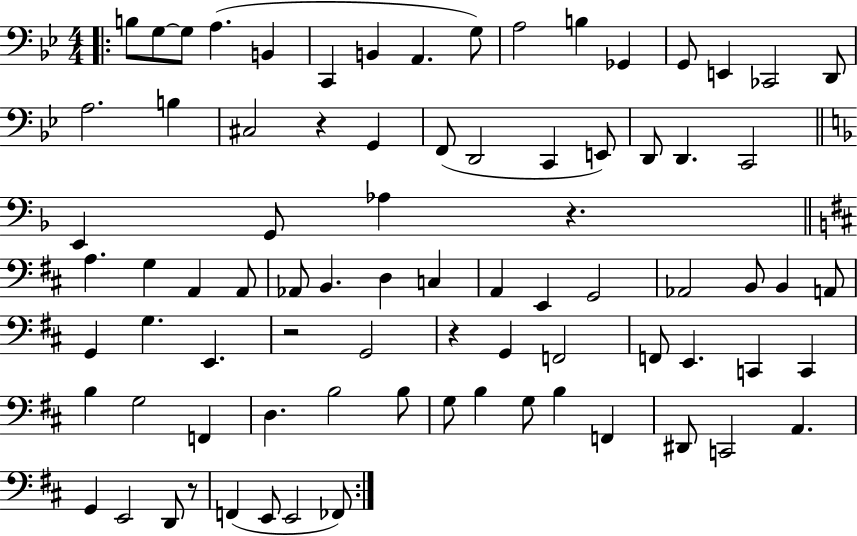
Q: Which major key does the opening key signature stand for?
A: Bb major